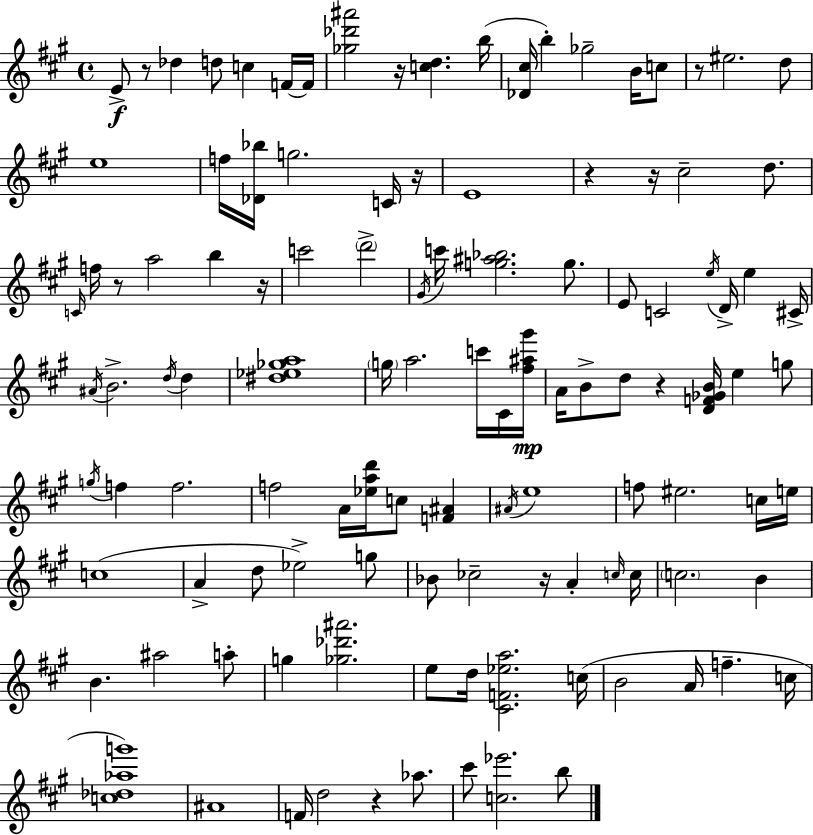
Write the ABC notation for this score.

X:1
T:
M:C
L:1/8
K:A
!f!!accent!E z _d2 =d =c2 =F/2- =F/2 | [_g_d'^a']4 z/2 [=c=d]3 (b/2 | [_Dc]/2 .b2) !tenuto!_g4 B/2 =c | z ^e6 d |
e8 | =f/2 [_D_b]/2 =g6 =C/2 z/2 | E8 | z2 z/2 !tenuto!c4 d3/2 |
{=C/2} =f/2 z a4 b2 z/2 | =c'4 !accent!d'4 | {/G/2} =c'/2 [=g^a_b]6 =g3/2 | E =C4 {/e/2} !accent!D/2 e2 !accent!^C/2 |
{/^A/2} !accent!B6 {/d/2} d2 | [^d_e_ga]8 | =g/2 a6 =c'/2 ^C/2 !mp![f^a^g']/2 | A/2 !accent!B d z2 [D=F_GB]/2 e2 =g |
{/=g/2} =f2 =f6 | =f4 A/2 [_ead']/2 =c [=F^A]2 | {/^A/2} e8 | =f ^e6 =c/2 =e/2 |
(=c8 | !accent!A2 d !accent!_e4) =g | _B !tenuto!_c4 z/2 .A2 {=c/2} =c/2 | =c6 B2 |
B3 ^a4 .=a | =g2 [_g_d'^a']6 | e d/2 [C=F_ea]6 (=c/2 | B4 A/2 !tenuto!=f3 =c/2 |
[=c_d_a=g']8) | ^A8 | =F/2 d4 z2 _a3/2 | c' [=c_e']6 b |]